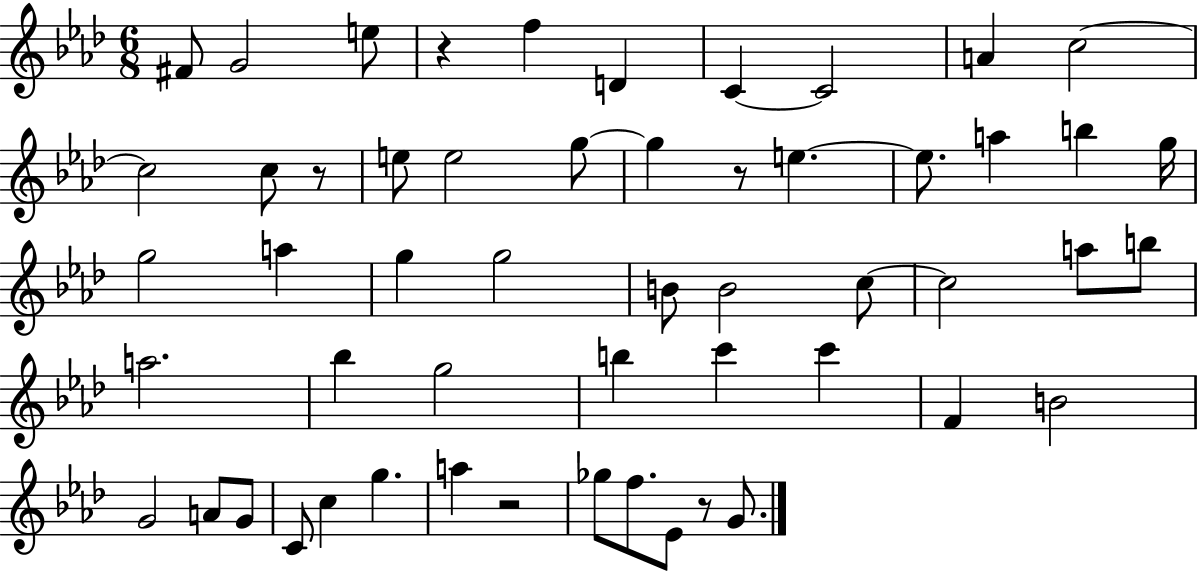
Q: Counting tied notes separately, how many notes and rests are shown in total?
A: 54